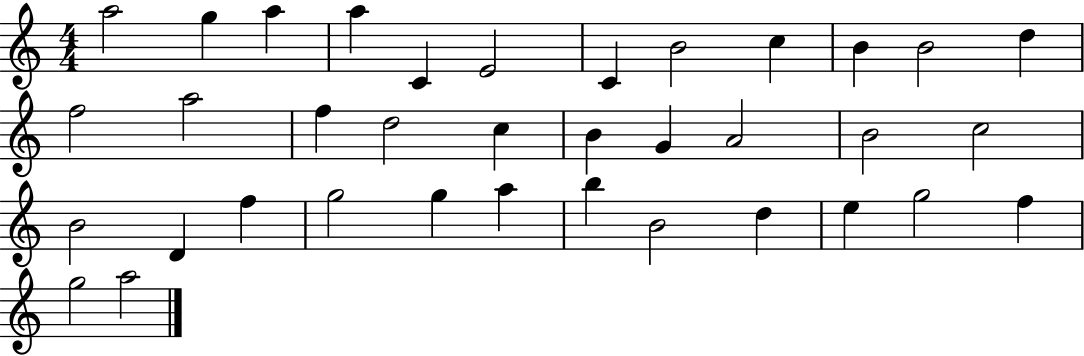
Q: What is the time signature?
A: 4/4